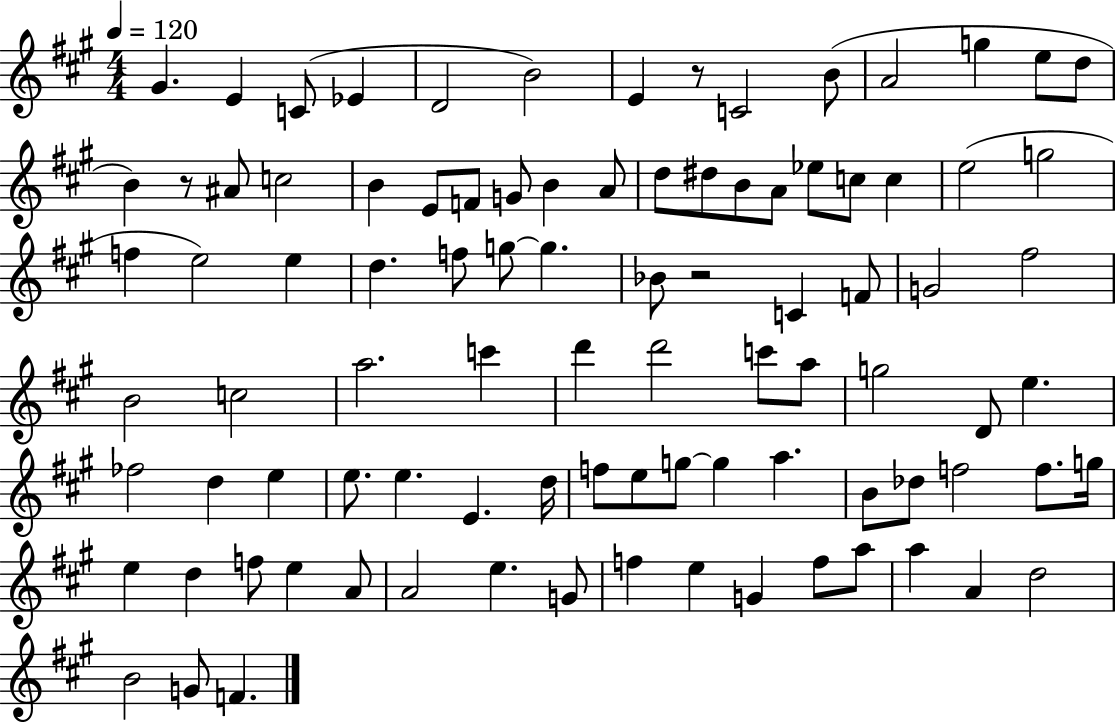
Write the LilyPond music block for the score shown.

{
  \clef treble
  \numericTimeSignature
  \time 4/4
  \key a \major
  \tempo 4 = 120
  gis'4. e'4 c'8( ees'4 | d'2 b'2) | e'4 r8 c'2 b'8( | a'2 g''4 e''8 d''8 | \break b'4) r8 ais'8 c''2 | b'4 e'8 f'8 g'8 b'4 a'8 | d''8 dis''8 b'8 a'8 ees''8 c''8 c''4 | e''2( g''2 | \break f''4 e''2) e''4 | d''4. f''8 g''8~ g''4. | bes'8 r2 c'4 f'8 | g'2 fis''2 | \break b'2 c''2 | a''2. c'''4 | d'''4 d'''2 c'''8 a''8 | g''2 d'8 e''4. | \break fes''2 d''4 e''4 | e''8. e''4. e'4. d''16 | f''8 e''8 g''8~ g''4 a''4. | b'8 des''8 f''2 f''8. g''16 | \break e''4 d''4 f''8 e''4 a'8 | a'2 e''4. g'8 | f''4 e''4 g'4 f''8 a''8 | a''4 a'4 d''2 | \break b'2 g'8 f'4. | \bar "|."
}